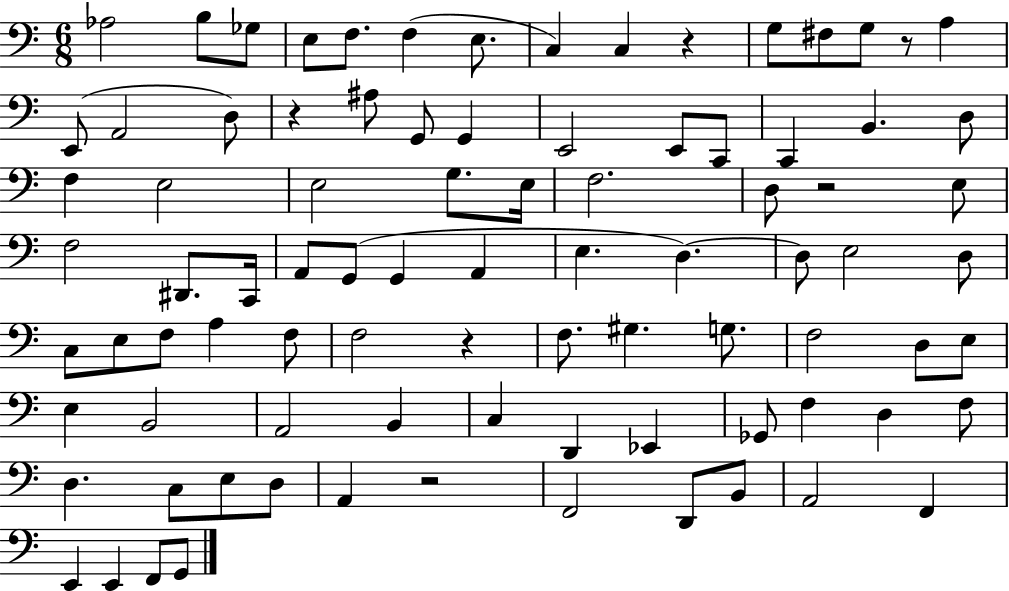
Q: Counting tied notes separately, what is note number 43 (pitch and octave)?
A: D3